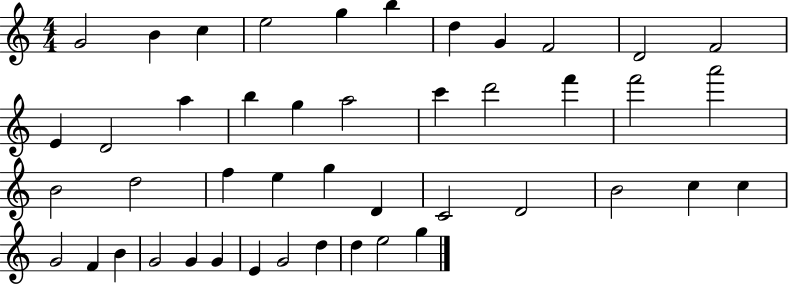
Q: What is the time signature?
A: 4/4